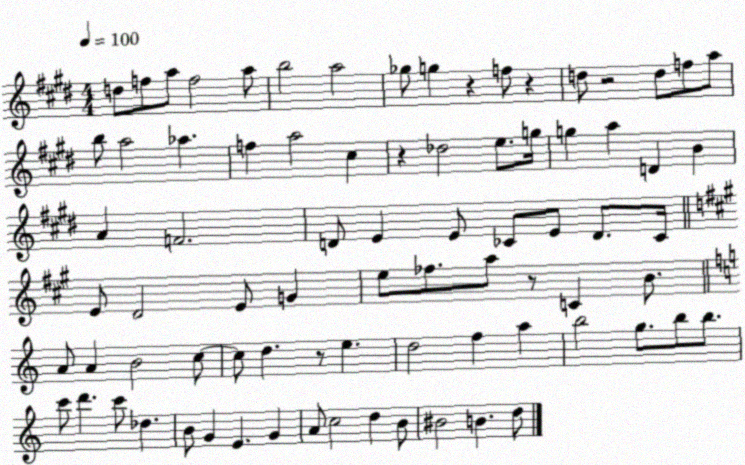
X:1
T:
M:4/4
L:1/8
Q:1/4=100
K:E
=d =f a =f4 a | b4 a4 | _g =g2 z2 =f z2 | =d z4 =d =f a |
b a4 _a3 | =f2 a4 c2 | z2 _d4 e3/2 =g/2 | =g2 a2 =D2 B2 |
A2 =F6 | =D E2 E _C E =D3/2 _C/2 ||
K:A
E D4 E =G2 | e _f3/2 a z =C2 B3/2 ||
K:Am
A A2 B4 c- | c d3 z e3 | d4 f2 a2 | b4 g3/2 b b3/2 |
c' d'3 c' _d3 | B G2 E3 G2 | A c4 d2 B | ^B4 =B3 d |]